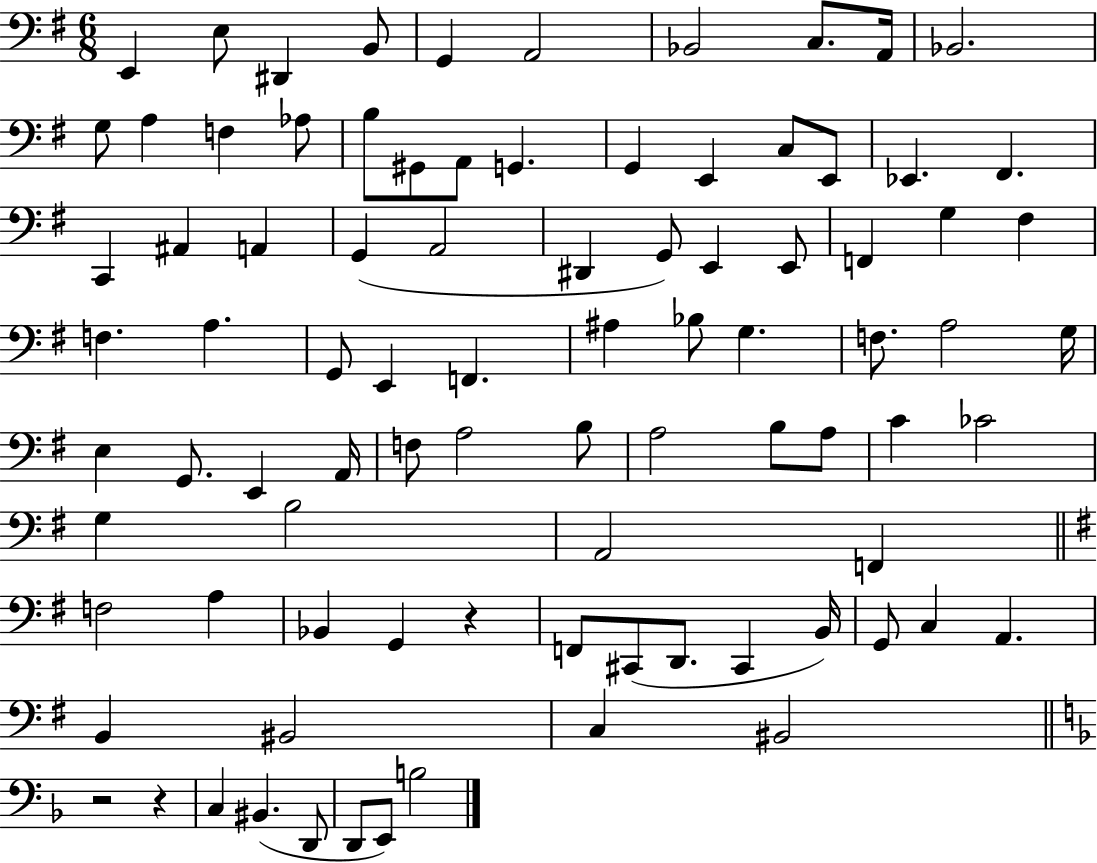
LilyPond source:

{
  \clef bass
  \numericTimeSignature
  \time 6/8
  \key g \major
  e,4 e8 dis,4 b,8 | g,4 a,2 | bes,2 c8. a,16 | bes,2. | \break g8 a4 f4 aes8 | b8 gis,8 a,8 g,4. | g,4 e,4 c8 e,8 | ees,4. fis,4. | \break c,4 ais,4 a,4 | g,4( a,2 | dis,4 g,8) e,4 e,8 | f,4 g4 fis4 | \break f4. a4. | g,8 e,4 f,4. | ais4 bes8 g4. | f8. a2 g16 | \break e4 g,8. e,4 a,16 | f8 a2 b8 | a2 b8 a8 | c'4 ces'2 | \break g4 b2 | a,2 f,4 | \bar "||" \break \key e \minor f2 a4 | bes,4 g,4 r4 | f,8 cis,8( d,8. cis,4 b,16) | g,8 c4 a,4. | \break b,4 bis,2 | c4 bis,2 | \bar "||" \break \key f \major r2 r4 | c4 bis,4.( d,8 | d,8 e,8) b2 | \bar "|."
}